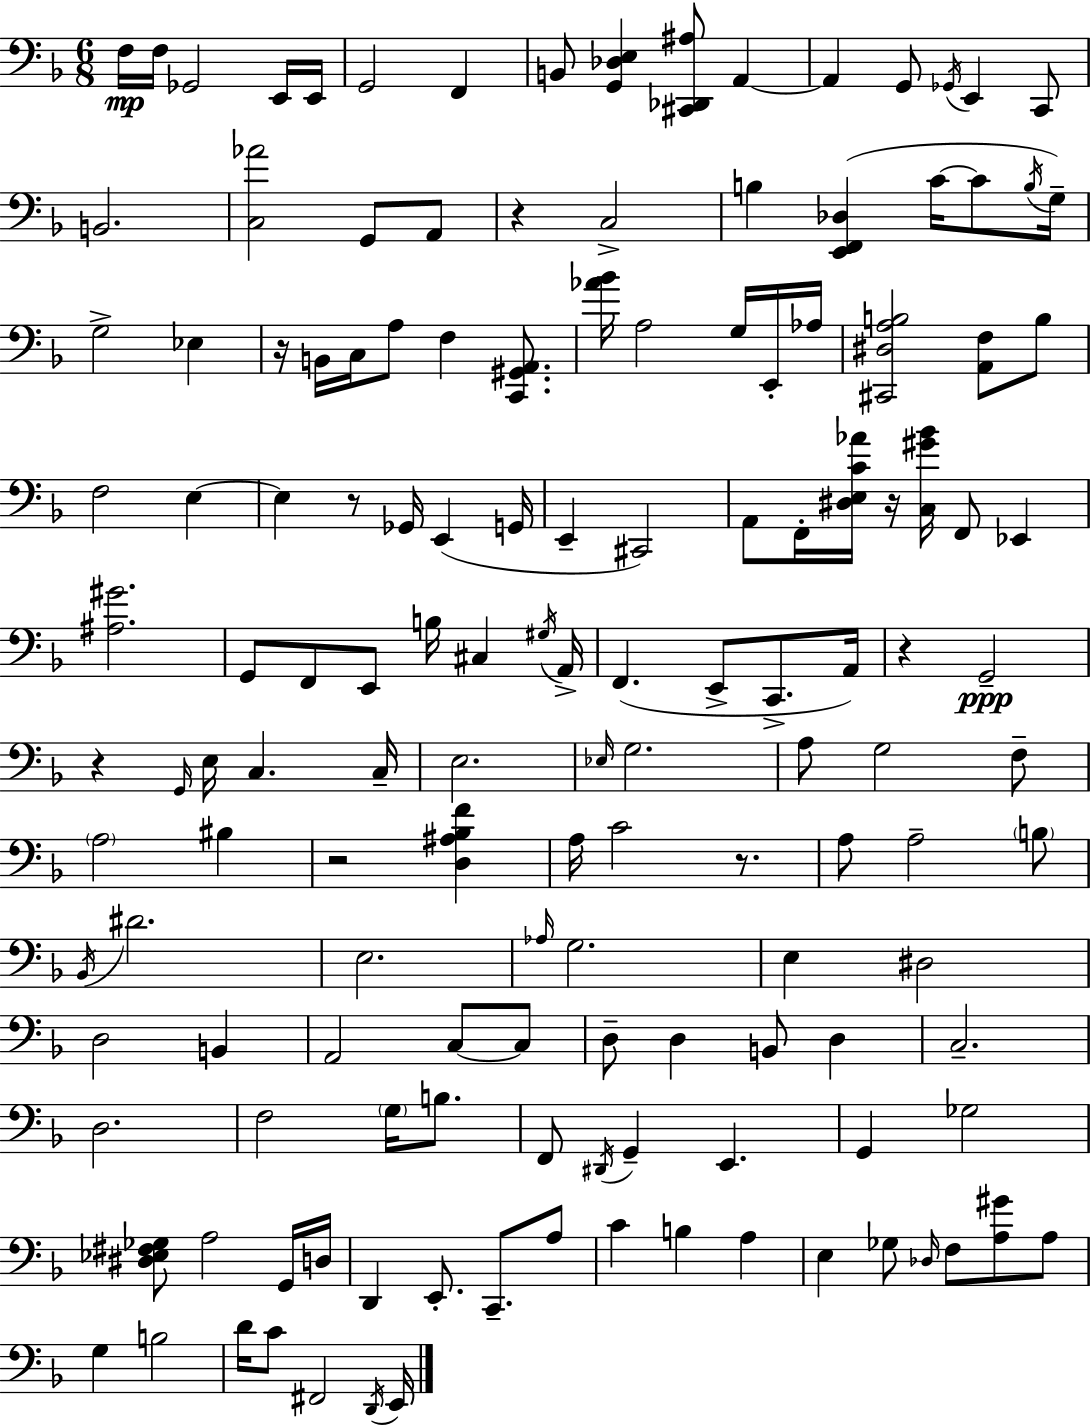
F3/s F3/s Gb2/h E2/s E2/s G2/h F2/q B2/e [G2,Db3,E3]/q [C#2,Db2,A#3]/e A2/q A2/q G2/e {Gb2/s} E2/q C2/e B2/h. [C3,Ab4]/h G2/e A2/e R/q C3/h B3/q [E2,F2,Db3]/q C4/s C4/e {B3/s} G3/s G3/h Eb3/q R/s B2/s C3/s A3/e F3/q [C2,G#2,A2]/e. [Ab4,Bb4]/s A3/h G3/s E2/s Ab3/s [C#2,D#3,A3,B3]/h [A2,F3]/e B3/e F3/h E3/q E3/q R/e Gb2/s E2/q G2/s E2/q C#2/h A2/e F2/s [D#3,E3,C4,Ab4]/s R/s [C3,G#4,Bb4]/s F2/e Eb2/q [A#3,G#4]/h. G2/e F2/e E2/e B3/s C#3/q {G#3/s} A2/s F2/q. E2/e C2/e. A2/s R/q G2/h R/q {G2/s} E3/s C3/q. C3/s E3/h. {Eb3/s} G3/h. A3/e G3/h F3/e A3/h B#3/q R/h [D3,A#3,Bb3,F4]/q A3/s C4/h R/e. A3/e A3/h B3/e {Bb2/s} D#4/h. E3/h. {Ab3/s} G3/h. E3/q D#3/h D3/h B2/q A2/h C3/e C3/e D3/e D3/q B2/e D3/q C3/h. D3/h. F3/h G3/s B3/e. F2/e {D#2/s} G2/q E2/q. G2/q Gb3/h [D#3,Eb3,F#3,Gb3]/e A3/h G2/s D3/s D2/q E2/e. C2/e. A3/e C4/q B3/q A3/q E3/q Gb3/e {Db3/s} F3/e [A3,G#4]/e A3/e G3/q B3/h D4/s C4/e F#2/h {D2/s} E2/s